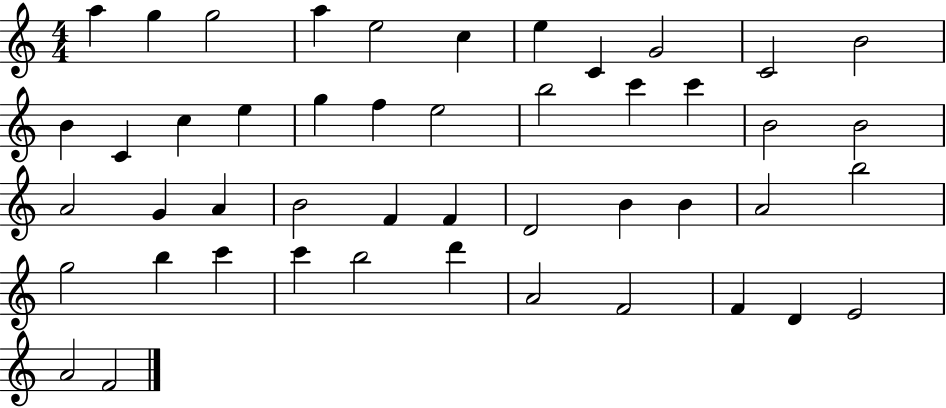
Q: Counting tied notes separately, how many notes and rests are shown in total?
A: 47